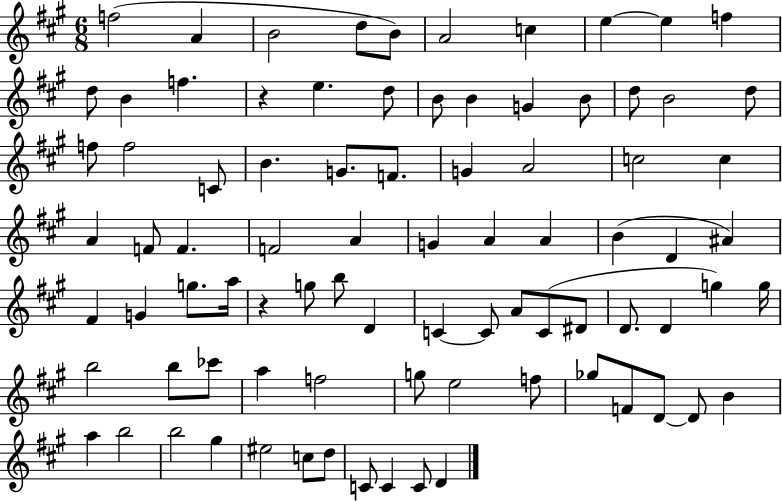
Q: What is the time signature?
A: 6/8